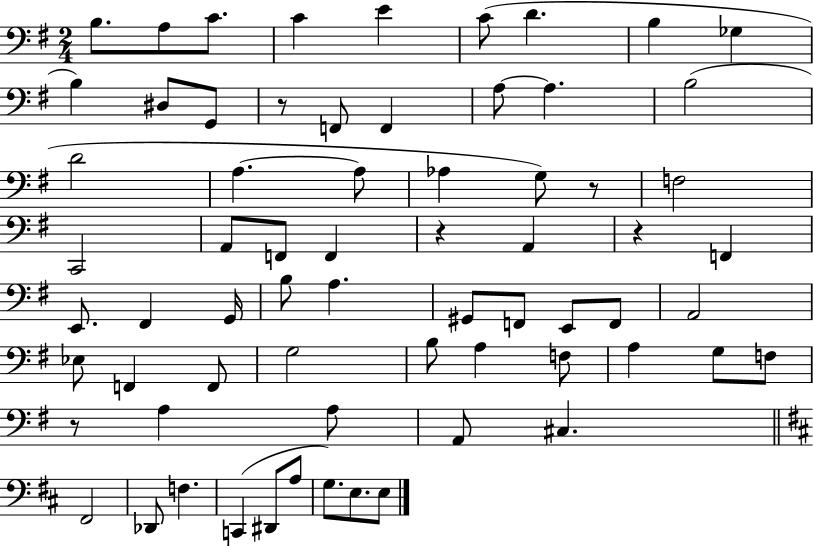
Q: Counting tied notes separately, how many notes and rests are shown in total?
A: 67